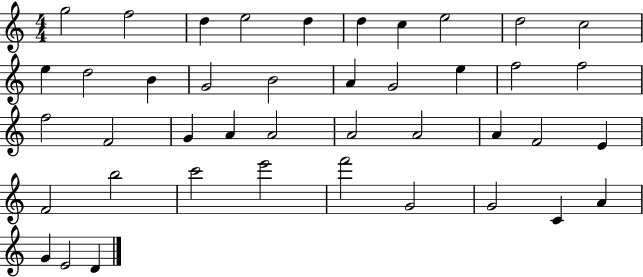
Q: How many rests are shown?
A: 0